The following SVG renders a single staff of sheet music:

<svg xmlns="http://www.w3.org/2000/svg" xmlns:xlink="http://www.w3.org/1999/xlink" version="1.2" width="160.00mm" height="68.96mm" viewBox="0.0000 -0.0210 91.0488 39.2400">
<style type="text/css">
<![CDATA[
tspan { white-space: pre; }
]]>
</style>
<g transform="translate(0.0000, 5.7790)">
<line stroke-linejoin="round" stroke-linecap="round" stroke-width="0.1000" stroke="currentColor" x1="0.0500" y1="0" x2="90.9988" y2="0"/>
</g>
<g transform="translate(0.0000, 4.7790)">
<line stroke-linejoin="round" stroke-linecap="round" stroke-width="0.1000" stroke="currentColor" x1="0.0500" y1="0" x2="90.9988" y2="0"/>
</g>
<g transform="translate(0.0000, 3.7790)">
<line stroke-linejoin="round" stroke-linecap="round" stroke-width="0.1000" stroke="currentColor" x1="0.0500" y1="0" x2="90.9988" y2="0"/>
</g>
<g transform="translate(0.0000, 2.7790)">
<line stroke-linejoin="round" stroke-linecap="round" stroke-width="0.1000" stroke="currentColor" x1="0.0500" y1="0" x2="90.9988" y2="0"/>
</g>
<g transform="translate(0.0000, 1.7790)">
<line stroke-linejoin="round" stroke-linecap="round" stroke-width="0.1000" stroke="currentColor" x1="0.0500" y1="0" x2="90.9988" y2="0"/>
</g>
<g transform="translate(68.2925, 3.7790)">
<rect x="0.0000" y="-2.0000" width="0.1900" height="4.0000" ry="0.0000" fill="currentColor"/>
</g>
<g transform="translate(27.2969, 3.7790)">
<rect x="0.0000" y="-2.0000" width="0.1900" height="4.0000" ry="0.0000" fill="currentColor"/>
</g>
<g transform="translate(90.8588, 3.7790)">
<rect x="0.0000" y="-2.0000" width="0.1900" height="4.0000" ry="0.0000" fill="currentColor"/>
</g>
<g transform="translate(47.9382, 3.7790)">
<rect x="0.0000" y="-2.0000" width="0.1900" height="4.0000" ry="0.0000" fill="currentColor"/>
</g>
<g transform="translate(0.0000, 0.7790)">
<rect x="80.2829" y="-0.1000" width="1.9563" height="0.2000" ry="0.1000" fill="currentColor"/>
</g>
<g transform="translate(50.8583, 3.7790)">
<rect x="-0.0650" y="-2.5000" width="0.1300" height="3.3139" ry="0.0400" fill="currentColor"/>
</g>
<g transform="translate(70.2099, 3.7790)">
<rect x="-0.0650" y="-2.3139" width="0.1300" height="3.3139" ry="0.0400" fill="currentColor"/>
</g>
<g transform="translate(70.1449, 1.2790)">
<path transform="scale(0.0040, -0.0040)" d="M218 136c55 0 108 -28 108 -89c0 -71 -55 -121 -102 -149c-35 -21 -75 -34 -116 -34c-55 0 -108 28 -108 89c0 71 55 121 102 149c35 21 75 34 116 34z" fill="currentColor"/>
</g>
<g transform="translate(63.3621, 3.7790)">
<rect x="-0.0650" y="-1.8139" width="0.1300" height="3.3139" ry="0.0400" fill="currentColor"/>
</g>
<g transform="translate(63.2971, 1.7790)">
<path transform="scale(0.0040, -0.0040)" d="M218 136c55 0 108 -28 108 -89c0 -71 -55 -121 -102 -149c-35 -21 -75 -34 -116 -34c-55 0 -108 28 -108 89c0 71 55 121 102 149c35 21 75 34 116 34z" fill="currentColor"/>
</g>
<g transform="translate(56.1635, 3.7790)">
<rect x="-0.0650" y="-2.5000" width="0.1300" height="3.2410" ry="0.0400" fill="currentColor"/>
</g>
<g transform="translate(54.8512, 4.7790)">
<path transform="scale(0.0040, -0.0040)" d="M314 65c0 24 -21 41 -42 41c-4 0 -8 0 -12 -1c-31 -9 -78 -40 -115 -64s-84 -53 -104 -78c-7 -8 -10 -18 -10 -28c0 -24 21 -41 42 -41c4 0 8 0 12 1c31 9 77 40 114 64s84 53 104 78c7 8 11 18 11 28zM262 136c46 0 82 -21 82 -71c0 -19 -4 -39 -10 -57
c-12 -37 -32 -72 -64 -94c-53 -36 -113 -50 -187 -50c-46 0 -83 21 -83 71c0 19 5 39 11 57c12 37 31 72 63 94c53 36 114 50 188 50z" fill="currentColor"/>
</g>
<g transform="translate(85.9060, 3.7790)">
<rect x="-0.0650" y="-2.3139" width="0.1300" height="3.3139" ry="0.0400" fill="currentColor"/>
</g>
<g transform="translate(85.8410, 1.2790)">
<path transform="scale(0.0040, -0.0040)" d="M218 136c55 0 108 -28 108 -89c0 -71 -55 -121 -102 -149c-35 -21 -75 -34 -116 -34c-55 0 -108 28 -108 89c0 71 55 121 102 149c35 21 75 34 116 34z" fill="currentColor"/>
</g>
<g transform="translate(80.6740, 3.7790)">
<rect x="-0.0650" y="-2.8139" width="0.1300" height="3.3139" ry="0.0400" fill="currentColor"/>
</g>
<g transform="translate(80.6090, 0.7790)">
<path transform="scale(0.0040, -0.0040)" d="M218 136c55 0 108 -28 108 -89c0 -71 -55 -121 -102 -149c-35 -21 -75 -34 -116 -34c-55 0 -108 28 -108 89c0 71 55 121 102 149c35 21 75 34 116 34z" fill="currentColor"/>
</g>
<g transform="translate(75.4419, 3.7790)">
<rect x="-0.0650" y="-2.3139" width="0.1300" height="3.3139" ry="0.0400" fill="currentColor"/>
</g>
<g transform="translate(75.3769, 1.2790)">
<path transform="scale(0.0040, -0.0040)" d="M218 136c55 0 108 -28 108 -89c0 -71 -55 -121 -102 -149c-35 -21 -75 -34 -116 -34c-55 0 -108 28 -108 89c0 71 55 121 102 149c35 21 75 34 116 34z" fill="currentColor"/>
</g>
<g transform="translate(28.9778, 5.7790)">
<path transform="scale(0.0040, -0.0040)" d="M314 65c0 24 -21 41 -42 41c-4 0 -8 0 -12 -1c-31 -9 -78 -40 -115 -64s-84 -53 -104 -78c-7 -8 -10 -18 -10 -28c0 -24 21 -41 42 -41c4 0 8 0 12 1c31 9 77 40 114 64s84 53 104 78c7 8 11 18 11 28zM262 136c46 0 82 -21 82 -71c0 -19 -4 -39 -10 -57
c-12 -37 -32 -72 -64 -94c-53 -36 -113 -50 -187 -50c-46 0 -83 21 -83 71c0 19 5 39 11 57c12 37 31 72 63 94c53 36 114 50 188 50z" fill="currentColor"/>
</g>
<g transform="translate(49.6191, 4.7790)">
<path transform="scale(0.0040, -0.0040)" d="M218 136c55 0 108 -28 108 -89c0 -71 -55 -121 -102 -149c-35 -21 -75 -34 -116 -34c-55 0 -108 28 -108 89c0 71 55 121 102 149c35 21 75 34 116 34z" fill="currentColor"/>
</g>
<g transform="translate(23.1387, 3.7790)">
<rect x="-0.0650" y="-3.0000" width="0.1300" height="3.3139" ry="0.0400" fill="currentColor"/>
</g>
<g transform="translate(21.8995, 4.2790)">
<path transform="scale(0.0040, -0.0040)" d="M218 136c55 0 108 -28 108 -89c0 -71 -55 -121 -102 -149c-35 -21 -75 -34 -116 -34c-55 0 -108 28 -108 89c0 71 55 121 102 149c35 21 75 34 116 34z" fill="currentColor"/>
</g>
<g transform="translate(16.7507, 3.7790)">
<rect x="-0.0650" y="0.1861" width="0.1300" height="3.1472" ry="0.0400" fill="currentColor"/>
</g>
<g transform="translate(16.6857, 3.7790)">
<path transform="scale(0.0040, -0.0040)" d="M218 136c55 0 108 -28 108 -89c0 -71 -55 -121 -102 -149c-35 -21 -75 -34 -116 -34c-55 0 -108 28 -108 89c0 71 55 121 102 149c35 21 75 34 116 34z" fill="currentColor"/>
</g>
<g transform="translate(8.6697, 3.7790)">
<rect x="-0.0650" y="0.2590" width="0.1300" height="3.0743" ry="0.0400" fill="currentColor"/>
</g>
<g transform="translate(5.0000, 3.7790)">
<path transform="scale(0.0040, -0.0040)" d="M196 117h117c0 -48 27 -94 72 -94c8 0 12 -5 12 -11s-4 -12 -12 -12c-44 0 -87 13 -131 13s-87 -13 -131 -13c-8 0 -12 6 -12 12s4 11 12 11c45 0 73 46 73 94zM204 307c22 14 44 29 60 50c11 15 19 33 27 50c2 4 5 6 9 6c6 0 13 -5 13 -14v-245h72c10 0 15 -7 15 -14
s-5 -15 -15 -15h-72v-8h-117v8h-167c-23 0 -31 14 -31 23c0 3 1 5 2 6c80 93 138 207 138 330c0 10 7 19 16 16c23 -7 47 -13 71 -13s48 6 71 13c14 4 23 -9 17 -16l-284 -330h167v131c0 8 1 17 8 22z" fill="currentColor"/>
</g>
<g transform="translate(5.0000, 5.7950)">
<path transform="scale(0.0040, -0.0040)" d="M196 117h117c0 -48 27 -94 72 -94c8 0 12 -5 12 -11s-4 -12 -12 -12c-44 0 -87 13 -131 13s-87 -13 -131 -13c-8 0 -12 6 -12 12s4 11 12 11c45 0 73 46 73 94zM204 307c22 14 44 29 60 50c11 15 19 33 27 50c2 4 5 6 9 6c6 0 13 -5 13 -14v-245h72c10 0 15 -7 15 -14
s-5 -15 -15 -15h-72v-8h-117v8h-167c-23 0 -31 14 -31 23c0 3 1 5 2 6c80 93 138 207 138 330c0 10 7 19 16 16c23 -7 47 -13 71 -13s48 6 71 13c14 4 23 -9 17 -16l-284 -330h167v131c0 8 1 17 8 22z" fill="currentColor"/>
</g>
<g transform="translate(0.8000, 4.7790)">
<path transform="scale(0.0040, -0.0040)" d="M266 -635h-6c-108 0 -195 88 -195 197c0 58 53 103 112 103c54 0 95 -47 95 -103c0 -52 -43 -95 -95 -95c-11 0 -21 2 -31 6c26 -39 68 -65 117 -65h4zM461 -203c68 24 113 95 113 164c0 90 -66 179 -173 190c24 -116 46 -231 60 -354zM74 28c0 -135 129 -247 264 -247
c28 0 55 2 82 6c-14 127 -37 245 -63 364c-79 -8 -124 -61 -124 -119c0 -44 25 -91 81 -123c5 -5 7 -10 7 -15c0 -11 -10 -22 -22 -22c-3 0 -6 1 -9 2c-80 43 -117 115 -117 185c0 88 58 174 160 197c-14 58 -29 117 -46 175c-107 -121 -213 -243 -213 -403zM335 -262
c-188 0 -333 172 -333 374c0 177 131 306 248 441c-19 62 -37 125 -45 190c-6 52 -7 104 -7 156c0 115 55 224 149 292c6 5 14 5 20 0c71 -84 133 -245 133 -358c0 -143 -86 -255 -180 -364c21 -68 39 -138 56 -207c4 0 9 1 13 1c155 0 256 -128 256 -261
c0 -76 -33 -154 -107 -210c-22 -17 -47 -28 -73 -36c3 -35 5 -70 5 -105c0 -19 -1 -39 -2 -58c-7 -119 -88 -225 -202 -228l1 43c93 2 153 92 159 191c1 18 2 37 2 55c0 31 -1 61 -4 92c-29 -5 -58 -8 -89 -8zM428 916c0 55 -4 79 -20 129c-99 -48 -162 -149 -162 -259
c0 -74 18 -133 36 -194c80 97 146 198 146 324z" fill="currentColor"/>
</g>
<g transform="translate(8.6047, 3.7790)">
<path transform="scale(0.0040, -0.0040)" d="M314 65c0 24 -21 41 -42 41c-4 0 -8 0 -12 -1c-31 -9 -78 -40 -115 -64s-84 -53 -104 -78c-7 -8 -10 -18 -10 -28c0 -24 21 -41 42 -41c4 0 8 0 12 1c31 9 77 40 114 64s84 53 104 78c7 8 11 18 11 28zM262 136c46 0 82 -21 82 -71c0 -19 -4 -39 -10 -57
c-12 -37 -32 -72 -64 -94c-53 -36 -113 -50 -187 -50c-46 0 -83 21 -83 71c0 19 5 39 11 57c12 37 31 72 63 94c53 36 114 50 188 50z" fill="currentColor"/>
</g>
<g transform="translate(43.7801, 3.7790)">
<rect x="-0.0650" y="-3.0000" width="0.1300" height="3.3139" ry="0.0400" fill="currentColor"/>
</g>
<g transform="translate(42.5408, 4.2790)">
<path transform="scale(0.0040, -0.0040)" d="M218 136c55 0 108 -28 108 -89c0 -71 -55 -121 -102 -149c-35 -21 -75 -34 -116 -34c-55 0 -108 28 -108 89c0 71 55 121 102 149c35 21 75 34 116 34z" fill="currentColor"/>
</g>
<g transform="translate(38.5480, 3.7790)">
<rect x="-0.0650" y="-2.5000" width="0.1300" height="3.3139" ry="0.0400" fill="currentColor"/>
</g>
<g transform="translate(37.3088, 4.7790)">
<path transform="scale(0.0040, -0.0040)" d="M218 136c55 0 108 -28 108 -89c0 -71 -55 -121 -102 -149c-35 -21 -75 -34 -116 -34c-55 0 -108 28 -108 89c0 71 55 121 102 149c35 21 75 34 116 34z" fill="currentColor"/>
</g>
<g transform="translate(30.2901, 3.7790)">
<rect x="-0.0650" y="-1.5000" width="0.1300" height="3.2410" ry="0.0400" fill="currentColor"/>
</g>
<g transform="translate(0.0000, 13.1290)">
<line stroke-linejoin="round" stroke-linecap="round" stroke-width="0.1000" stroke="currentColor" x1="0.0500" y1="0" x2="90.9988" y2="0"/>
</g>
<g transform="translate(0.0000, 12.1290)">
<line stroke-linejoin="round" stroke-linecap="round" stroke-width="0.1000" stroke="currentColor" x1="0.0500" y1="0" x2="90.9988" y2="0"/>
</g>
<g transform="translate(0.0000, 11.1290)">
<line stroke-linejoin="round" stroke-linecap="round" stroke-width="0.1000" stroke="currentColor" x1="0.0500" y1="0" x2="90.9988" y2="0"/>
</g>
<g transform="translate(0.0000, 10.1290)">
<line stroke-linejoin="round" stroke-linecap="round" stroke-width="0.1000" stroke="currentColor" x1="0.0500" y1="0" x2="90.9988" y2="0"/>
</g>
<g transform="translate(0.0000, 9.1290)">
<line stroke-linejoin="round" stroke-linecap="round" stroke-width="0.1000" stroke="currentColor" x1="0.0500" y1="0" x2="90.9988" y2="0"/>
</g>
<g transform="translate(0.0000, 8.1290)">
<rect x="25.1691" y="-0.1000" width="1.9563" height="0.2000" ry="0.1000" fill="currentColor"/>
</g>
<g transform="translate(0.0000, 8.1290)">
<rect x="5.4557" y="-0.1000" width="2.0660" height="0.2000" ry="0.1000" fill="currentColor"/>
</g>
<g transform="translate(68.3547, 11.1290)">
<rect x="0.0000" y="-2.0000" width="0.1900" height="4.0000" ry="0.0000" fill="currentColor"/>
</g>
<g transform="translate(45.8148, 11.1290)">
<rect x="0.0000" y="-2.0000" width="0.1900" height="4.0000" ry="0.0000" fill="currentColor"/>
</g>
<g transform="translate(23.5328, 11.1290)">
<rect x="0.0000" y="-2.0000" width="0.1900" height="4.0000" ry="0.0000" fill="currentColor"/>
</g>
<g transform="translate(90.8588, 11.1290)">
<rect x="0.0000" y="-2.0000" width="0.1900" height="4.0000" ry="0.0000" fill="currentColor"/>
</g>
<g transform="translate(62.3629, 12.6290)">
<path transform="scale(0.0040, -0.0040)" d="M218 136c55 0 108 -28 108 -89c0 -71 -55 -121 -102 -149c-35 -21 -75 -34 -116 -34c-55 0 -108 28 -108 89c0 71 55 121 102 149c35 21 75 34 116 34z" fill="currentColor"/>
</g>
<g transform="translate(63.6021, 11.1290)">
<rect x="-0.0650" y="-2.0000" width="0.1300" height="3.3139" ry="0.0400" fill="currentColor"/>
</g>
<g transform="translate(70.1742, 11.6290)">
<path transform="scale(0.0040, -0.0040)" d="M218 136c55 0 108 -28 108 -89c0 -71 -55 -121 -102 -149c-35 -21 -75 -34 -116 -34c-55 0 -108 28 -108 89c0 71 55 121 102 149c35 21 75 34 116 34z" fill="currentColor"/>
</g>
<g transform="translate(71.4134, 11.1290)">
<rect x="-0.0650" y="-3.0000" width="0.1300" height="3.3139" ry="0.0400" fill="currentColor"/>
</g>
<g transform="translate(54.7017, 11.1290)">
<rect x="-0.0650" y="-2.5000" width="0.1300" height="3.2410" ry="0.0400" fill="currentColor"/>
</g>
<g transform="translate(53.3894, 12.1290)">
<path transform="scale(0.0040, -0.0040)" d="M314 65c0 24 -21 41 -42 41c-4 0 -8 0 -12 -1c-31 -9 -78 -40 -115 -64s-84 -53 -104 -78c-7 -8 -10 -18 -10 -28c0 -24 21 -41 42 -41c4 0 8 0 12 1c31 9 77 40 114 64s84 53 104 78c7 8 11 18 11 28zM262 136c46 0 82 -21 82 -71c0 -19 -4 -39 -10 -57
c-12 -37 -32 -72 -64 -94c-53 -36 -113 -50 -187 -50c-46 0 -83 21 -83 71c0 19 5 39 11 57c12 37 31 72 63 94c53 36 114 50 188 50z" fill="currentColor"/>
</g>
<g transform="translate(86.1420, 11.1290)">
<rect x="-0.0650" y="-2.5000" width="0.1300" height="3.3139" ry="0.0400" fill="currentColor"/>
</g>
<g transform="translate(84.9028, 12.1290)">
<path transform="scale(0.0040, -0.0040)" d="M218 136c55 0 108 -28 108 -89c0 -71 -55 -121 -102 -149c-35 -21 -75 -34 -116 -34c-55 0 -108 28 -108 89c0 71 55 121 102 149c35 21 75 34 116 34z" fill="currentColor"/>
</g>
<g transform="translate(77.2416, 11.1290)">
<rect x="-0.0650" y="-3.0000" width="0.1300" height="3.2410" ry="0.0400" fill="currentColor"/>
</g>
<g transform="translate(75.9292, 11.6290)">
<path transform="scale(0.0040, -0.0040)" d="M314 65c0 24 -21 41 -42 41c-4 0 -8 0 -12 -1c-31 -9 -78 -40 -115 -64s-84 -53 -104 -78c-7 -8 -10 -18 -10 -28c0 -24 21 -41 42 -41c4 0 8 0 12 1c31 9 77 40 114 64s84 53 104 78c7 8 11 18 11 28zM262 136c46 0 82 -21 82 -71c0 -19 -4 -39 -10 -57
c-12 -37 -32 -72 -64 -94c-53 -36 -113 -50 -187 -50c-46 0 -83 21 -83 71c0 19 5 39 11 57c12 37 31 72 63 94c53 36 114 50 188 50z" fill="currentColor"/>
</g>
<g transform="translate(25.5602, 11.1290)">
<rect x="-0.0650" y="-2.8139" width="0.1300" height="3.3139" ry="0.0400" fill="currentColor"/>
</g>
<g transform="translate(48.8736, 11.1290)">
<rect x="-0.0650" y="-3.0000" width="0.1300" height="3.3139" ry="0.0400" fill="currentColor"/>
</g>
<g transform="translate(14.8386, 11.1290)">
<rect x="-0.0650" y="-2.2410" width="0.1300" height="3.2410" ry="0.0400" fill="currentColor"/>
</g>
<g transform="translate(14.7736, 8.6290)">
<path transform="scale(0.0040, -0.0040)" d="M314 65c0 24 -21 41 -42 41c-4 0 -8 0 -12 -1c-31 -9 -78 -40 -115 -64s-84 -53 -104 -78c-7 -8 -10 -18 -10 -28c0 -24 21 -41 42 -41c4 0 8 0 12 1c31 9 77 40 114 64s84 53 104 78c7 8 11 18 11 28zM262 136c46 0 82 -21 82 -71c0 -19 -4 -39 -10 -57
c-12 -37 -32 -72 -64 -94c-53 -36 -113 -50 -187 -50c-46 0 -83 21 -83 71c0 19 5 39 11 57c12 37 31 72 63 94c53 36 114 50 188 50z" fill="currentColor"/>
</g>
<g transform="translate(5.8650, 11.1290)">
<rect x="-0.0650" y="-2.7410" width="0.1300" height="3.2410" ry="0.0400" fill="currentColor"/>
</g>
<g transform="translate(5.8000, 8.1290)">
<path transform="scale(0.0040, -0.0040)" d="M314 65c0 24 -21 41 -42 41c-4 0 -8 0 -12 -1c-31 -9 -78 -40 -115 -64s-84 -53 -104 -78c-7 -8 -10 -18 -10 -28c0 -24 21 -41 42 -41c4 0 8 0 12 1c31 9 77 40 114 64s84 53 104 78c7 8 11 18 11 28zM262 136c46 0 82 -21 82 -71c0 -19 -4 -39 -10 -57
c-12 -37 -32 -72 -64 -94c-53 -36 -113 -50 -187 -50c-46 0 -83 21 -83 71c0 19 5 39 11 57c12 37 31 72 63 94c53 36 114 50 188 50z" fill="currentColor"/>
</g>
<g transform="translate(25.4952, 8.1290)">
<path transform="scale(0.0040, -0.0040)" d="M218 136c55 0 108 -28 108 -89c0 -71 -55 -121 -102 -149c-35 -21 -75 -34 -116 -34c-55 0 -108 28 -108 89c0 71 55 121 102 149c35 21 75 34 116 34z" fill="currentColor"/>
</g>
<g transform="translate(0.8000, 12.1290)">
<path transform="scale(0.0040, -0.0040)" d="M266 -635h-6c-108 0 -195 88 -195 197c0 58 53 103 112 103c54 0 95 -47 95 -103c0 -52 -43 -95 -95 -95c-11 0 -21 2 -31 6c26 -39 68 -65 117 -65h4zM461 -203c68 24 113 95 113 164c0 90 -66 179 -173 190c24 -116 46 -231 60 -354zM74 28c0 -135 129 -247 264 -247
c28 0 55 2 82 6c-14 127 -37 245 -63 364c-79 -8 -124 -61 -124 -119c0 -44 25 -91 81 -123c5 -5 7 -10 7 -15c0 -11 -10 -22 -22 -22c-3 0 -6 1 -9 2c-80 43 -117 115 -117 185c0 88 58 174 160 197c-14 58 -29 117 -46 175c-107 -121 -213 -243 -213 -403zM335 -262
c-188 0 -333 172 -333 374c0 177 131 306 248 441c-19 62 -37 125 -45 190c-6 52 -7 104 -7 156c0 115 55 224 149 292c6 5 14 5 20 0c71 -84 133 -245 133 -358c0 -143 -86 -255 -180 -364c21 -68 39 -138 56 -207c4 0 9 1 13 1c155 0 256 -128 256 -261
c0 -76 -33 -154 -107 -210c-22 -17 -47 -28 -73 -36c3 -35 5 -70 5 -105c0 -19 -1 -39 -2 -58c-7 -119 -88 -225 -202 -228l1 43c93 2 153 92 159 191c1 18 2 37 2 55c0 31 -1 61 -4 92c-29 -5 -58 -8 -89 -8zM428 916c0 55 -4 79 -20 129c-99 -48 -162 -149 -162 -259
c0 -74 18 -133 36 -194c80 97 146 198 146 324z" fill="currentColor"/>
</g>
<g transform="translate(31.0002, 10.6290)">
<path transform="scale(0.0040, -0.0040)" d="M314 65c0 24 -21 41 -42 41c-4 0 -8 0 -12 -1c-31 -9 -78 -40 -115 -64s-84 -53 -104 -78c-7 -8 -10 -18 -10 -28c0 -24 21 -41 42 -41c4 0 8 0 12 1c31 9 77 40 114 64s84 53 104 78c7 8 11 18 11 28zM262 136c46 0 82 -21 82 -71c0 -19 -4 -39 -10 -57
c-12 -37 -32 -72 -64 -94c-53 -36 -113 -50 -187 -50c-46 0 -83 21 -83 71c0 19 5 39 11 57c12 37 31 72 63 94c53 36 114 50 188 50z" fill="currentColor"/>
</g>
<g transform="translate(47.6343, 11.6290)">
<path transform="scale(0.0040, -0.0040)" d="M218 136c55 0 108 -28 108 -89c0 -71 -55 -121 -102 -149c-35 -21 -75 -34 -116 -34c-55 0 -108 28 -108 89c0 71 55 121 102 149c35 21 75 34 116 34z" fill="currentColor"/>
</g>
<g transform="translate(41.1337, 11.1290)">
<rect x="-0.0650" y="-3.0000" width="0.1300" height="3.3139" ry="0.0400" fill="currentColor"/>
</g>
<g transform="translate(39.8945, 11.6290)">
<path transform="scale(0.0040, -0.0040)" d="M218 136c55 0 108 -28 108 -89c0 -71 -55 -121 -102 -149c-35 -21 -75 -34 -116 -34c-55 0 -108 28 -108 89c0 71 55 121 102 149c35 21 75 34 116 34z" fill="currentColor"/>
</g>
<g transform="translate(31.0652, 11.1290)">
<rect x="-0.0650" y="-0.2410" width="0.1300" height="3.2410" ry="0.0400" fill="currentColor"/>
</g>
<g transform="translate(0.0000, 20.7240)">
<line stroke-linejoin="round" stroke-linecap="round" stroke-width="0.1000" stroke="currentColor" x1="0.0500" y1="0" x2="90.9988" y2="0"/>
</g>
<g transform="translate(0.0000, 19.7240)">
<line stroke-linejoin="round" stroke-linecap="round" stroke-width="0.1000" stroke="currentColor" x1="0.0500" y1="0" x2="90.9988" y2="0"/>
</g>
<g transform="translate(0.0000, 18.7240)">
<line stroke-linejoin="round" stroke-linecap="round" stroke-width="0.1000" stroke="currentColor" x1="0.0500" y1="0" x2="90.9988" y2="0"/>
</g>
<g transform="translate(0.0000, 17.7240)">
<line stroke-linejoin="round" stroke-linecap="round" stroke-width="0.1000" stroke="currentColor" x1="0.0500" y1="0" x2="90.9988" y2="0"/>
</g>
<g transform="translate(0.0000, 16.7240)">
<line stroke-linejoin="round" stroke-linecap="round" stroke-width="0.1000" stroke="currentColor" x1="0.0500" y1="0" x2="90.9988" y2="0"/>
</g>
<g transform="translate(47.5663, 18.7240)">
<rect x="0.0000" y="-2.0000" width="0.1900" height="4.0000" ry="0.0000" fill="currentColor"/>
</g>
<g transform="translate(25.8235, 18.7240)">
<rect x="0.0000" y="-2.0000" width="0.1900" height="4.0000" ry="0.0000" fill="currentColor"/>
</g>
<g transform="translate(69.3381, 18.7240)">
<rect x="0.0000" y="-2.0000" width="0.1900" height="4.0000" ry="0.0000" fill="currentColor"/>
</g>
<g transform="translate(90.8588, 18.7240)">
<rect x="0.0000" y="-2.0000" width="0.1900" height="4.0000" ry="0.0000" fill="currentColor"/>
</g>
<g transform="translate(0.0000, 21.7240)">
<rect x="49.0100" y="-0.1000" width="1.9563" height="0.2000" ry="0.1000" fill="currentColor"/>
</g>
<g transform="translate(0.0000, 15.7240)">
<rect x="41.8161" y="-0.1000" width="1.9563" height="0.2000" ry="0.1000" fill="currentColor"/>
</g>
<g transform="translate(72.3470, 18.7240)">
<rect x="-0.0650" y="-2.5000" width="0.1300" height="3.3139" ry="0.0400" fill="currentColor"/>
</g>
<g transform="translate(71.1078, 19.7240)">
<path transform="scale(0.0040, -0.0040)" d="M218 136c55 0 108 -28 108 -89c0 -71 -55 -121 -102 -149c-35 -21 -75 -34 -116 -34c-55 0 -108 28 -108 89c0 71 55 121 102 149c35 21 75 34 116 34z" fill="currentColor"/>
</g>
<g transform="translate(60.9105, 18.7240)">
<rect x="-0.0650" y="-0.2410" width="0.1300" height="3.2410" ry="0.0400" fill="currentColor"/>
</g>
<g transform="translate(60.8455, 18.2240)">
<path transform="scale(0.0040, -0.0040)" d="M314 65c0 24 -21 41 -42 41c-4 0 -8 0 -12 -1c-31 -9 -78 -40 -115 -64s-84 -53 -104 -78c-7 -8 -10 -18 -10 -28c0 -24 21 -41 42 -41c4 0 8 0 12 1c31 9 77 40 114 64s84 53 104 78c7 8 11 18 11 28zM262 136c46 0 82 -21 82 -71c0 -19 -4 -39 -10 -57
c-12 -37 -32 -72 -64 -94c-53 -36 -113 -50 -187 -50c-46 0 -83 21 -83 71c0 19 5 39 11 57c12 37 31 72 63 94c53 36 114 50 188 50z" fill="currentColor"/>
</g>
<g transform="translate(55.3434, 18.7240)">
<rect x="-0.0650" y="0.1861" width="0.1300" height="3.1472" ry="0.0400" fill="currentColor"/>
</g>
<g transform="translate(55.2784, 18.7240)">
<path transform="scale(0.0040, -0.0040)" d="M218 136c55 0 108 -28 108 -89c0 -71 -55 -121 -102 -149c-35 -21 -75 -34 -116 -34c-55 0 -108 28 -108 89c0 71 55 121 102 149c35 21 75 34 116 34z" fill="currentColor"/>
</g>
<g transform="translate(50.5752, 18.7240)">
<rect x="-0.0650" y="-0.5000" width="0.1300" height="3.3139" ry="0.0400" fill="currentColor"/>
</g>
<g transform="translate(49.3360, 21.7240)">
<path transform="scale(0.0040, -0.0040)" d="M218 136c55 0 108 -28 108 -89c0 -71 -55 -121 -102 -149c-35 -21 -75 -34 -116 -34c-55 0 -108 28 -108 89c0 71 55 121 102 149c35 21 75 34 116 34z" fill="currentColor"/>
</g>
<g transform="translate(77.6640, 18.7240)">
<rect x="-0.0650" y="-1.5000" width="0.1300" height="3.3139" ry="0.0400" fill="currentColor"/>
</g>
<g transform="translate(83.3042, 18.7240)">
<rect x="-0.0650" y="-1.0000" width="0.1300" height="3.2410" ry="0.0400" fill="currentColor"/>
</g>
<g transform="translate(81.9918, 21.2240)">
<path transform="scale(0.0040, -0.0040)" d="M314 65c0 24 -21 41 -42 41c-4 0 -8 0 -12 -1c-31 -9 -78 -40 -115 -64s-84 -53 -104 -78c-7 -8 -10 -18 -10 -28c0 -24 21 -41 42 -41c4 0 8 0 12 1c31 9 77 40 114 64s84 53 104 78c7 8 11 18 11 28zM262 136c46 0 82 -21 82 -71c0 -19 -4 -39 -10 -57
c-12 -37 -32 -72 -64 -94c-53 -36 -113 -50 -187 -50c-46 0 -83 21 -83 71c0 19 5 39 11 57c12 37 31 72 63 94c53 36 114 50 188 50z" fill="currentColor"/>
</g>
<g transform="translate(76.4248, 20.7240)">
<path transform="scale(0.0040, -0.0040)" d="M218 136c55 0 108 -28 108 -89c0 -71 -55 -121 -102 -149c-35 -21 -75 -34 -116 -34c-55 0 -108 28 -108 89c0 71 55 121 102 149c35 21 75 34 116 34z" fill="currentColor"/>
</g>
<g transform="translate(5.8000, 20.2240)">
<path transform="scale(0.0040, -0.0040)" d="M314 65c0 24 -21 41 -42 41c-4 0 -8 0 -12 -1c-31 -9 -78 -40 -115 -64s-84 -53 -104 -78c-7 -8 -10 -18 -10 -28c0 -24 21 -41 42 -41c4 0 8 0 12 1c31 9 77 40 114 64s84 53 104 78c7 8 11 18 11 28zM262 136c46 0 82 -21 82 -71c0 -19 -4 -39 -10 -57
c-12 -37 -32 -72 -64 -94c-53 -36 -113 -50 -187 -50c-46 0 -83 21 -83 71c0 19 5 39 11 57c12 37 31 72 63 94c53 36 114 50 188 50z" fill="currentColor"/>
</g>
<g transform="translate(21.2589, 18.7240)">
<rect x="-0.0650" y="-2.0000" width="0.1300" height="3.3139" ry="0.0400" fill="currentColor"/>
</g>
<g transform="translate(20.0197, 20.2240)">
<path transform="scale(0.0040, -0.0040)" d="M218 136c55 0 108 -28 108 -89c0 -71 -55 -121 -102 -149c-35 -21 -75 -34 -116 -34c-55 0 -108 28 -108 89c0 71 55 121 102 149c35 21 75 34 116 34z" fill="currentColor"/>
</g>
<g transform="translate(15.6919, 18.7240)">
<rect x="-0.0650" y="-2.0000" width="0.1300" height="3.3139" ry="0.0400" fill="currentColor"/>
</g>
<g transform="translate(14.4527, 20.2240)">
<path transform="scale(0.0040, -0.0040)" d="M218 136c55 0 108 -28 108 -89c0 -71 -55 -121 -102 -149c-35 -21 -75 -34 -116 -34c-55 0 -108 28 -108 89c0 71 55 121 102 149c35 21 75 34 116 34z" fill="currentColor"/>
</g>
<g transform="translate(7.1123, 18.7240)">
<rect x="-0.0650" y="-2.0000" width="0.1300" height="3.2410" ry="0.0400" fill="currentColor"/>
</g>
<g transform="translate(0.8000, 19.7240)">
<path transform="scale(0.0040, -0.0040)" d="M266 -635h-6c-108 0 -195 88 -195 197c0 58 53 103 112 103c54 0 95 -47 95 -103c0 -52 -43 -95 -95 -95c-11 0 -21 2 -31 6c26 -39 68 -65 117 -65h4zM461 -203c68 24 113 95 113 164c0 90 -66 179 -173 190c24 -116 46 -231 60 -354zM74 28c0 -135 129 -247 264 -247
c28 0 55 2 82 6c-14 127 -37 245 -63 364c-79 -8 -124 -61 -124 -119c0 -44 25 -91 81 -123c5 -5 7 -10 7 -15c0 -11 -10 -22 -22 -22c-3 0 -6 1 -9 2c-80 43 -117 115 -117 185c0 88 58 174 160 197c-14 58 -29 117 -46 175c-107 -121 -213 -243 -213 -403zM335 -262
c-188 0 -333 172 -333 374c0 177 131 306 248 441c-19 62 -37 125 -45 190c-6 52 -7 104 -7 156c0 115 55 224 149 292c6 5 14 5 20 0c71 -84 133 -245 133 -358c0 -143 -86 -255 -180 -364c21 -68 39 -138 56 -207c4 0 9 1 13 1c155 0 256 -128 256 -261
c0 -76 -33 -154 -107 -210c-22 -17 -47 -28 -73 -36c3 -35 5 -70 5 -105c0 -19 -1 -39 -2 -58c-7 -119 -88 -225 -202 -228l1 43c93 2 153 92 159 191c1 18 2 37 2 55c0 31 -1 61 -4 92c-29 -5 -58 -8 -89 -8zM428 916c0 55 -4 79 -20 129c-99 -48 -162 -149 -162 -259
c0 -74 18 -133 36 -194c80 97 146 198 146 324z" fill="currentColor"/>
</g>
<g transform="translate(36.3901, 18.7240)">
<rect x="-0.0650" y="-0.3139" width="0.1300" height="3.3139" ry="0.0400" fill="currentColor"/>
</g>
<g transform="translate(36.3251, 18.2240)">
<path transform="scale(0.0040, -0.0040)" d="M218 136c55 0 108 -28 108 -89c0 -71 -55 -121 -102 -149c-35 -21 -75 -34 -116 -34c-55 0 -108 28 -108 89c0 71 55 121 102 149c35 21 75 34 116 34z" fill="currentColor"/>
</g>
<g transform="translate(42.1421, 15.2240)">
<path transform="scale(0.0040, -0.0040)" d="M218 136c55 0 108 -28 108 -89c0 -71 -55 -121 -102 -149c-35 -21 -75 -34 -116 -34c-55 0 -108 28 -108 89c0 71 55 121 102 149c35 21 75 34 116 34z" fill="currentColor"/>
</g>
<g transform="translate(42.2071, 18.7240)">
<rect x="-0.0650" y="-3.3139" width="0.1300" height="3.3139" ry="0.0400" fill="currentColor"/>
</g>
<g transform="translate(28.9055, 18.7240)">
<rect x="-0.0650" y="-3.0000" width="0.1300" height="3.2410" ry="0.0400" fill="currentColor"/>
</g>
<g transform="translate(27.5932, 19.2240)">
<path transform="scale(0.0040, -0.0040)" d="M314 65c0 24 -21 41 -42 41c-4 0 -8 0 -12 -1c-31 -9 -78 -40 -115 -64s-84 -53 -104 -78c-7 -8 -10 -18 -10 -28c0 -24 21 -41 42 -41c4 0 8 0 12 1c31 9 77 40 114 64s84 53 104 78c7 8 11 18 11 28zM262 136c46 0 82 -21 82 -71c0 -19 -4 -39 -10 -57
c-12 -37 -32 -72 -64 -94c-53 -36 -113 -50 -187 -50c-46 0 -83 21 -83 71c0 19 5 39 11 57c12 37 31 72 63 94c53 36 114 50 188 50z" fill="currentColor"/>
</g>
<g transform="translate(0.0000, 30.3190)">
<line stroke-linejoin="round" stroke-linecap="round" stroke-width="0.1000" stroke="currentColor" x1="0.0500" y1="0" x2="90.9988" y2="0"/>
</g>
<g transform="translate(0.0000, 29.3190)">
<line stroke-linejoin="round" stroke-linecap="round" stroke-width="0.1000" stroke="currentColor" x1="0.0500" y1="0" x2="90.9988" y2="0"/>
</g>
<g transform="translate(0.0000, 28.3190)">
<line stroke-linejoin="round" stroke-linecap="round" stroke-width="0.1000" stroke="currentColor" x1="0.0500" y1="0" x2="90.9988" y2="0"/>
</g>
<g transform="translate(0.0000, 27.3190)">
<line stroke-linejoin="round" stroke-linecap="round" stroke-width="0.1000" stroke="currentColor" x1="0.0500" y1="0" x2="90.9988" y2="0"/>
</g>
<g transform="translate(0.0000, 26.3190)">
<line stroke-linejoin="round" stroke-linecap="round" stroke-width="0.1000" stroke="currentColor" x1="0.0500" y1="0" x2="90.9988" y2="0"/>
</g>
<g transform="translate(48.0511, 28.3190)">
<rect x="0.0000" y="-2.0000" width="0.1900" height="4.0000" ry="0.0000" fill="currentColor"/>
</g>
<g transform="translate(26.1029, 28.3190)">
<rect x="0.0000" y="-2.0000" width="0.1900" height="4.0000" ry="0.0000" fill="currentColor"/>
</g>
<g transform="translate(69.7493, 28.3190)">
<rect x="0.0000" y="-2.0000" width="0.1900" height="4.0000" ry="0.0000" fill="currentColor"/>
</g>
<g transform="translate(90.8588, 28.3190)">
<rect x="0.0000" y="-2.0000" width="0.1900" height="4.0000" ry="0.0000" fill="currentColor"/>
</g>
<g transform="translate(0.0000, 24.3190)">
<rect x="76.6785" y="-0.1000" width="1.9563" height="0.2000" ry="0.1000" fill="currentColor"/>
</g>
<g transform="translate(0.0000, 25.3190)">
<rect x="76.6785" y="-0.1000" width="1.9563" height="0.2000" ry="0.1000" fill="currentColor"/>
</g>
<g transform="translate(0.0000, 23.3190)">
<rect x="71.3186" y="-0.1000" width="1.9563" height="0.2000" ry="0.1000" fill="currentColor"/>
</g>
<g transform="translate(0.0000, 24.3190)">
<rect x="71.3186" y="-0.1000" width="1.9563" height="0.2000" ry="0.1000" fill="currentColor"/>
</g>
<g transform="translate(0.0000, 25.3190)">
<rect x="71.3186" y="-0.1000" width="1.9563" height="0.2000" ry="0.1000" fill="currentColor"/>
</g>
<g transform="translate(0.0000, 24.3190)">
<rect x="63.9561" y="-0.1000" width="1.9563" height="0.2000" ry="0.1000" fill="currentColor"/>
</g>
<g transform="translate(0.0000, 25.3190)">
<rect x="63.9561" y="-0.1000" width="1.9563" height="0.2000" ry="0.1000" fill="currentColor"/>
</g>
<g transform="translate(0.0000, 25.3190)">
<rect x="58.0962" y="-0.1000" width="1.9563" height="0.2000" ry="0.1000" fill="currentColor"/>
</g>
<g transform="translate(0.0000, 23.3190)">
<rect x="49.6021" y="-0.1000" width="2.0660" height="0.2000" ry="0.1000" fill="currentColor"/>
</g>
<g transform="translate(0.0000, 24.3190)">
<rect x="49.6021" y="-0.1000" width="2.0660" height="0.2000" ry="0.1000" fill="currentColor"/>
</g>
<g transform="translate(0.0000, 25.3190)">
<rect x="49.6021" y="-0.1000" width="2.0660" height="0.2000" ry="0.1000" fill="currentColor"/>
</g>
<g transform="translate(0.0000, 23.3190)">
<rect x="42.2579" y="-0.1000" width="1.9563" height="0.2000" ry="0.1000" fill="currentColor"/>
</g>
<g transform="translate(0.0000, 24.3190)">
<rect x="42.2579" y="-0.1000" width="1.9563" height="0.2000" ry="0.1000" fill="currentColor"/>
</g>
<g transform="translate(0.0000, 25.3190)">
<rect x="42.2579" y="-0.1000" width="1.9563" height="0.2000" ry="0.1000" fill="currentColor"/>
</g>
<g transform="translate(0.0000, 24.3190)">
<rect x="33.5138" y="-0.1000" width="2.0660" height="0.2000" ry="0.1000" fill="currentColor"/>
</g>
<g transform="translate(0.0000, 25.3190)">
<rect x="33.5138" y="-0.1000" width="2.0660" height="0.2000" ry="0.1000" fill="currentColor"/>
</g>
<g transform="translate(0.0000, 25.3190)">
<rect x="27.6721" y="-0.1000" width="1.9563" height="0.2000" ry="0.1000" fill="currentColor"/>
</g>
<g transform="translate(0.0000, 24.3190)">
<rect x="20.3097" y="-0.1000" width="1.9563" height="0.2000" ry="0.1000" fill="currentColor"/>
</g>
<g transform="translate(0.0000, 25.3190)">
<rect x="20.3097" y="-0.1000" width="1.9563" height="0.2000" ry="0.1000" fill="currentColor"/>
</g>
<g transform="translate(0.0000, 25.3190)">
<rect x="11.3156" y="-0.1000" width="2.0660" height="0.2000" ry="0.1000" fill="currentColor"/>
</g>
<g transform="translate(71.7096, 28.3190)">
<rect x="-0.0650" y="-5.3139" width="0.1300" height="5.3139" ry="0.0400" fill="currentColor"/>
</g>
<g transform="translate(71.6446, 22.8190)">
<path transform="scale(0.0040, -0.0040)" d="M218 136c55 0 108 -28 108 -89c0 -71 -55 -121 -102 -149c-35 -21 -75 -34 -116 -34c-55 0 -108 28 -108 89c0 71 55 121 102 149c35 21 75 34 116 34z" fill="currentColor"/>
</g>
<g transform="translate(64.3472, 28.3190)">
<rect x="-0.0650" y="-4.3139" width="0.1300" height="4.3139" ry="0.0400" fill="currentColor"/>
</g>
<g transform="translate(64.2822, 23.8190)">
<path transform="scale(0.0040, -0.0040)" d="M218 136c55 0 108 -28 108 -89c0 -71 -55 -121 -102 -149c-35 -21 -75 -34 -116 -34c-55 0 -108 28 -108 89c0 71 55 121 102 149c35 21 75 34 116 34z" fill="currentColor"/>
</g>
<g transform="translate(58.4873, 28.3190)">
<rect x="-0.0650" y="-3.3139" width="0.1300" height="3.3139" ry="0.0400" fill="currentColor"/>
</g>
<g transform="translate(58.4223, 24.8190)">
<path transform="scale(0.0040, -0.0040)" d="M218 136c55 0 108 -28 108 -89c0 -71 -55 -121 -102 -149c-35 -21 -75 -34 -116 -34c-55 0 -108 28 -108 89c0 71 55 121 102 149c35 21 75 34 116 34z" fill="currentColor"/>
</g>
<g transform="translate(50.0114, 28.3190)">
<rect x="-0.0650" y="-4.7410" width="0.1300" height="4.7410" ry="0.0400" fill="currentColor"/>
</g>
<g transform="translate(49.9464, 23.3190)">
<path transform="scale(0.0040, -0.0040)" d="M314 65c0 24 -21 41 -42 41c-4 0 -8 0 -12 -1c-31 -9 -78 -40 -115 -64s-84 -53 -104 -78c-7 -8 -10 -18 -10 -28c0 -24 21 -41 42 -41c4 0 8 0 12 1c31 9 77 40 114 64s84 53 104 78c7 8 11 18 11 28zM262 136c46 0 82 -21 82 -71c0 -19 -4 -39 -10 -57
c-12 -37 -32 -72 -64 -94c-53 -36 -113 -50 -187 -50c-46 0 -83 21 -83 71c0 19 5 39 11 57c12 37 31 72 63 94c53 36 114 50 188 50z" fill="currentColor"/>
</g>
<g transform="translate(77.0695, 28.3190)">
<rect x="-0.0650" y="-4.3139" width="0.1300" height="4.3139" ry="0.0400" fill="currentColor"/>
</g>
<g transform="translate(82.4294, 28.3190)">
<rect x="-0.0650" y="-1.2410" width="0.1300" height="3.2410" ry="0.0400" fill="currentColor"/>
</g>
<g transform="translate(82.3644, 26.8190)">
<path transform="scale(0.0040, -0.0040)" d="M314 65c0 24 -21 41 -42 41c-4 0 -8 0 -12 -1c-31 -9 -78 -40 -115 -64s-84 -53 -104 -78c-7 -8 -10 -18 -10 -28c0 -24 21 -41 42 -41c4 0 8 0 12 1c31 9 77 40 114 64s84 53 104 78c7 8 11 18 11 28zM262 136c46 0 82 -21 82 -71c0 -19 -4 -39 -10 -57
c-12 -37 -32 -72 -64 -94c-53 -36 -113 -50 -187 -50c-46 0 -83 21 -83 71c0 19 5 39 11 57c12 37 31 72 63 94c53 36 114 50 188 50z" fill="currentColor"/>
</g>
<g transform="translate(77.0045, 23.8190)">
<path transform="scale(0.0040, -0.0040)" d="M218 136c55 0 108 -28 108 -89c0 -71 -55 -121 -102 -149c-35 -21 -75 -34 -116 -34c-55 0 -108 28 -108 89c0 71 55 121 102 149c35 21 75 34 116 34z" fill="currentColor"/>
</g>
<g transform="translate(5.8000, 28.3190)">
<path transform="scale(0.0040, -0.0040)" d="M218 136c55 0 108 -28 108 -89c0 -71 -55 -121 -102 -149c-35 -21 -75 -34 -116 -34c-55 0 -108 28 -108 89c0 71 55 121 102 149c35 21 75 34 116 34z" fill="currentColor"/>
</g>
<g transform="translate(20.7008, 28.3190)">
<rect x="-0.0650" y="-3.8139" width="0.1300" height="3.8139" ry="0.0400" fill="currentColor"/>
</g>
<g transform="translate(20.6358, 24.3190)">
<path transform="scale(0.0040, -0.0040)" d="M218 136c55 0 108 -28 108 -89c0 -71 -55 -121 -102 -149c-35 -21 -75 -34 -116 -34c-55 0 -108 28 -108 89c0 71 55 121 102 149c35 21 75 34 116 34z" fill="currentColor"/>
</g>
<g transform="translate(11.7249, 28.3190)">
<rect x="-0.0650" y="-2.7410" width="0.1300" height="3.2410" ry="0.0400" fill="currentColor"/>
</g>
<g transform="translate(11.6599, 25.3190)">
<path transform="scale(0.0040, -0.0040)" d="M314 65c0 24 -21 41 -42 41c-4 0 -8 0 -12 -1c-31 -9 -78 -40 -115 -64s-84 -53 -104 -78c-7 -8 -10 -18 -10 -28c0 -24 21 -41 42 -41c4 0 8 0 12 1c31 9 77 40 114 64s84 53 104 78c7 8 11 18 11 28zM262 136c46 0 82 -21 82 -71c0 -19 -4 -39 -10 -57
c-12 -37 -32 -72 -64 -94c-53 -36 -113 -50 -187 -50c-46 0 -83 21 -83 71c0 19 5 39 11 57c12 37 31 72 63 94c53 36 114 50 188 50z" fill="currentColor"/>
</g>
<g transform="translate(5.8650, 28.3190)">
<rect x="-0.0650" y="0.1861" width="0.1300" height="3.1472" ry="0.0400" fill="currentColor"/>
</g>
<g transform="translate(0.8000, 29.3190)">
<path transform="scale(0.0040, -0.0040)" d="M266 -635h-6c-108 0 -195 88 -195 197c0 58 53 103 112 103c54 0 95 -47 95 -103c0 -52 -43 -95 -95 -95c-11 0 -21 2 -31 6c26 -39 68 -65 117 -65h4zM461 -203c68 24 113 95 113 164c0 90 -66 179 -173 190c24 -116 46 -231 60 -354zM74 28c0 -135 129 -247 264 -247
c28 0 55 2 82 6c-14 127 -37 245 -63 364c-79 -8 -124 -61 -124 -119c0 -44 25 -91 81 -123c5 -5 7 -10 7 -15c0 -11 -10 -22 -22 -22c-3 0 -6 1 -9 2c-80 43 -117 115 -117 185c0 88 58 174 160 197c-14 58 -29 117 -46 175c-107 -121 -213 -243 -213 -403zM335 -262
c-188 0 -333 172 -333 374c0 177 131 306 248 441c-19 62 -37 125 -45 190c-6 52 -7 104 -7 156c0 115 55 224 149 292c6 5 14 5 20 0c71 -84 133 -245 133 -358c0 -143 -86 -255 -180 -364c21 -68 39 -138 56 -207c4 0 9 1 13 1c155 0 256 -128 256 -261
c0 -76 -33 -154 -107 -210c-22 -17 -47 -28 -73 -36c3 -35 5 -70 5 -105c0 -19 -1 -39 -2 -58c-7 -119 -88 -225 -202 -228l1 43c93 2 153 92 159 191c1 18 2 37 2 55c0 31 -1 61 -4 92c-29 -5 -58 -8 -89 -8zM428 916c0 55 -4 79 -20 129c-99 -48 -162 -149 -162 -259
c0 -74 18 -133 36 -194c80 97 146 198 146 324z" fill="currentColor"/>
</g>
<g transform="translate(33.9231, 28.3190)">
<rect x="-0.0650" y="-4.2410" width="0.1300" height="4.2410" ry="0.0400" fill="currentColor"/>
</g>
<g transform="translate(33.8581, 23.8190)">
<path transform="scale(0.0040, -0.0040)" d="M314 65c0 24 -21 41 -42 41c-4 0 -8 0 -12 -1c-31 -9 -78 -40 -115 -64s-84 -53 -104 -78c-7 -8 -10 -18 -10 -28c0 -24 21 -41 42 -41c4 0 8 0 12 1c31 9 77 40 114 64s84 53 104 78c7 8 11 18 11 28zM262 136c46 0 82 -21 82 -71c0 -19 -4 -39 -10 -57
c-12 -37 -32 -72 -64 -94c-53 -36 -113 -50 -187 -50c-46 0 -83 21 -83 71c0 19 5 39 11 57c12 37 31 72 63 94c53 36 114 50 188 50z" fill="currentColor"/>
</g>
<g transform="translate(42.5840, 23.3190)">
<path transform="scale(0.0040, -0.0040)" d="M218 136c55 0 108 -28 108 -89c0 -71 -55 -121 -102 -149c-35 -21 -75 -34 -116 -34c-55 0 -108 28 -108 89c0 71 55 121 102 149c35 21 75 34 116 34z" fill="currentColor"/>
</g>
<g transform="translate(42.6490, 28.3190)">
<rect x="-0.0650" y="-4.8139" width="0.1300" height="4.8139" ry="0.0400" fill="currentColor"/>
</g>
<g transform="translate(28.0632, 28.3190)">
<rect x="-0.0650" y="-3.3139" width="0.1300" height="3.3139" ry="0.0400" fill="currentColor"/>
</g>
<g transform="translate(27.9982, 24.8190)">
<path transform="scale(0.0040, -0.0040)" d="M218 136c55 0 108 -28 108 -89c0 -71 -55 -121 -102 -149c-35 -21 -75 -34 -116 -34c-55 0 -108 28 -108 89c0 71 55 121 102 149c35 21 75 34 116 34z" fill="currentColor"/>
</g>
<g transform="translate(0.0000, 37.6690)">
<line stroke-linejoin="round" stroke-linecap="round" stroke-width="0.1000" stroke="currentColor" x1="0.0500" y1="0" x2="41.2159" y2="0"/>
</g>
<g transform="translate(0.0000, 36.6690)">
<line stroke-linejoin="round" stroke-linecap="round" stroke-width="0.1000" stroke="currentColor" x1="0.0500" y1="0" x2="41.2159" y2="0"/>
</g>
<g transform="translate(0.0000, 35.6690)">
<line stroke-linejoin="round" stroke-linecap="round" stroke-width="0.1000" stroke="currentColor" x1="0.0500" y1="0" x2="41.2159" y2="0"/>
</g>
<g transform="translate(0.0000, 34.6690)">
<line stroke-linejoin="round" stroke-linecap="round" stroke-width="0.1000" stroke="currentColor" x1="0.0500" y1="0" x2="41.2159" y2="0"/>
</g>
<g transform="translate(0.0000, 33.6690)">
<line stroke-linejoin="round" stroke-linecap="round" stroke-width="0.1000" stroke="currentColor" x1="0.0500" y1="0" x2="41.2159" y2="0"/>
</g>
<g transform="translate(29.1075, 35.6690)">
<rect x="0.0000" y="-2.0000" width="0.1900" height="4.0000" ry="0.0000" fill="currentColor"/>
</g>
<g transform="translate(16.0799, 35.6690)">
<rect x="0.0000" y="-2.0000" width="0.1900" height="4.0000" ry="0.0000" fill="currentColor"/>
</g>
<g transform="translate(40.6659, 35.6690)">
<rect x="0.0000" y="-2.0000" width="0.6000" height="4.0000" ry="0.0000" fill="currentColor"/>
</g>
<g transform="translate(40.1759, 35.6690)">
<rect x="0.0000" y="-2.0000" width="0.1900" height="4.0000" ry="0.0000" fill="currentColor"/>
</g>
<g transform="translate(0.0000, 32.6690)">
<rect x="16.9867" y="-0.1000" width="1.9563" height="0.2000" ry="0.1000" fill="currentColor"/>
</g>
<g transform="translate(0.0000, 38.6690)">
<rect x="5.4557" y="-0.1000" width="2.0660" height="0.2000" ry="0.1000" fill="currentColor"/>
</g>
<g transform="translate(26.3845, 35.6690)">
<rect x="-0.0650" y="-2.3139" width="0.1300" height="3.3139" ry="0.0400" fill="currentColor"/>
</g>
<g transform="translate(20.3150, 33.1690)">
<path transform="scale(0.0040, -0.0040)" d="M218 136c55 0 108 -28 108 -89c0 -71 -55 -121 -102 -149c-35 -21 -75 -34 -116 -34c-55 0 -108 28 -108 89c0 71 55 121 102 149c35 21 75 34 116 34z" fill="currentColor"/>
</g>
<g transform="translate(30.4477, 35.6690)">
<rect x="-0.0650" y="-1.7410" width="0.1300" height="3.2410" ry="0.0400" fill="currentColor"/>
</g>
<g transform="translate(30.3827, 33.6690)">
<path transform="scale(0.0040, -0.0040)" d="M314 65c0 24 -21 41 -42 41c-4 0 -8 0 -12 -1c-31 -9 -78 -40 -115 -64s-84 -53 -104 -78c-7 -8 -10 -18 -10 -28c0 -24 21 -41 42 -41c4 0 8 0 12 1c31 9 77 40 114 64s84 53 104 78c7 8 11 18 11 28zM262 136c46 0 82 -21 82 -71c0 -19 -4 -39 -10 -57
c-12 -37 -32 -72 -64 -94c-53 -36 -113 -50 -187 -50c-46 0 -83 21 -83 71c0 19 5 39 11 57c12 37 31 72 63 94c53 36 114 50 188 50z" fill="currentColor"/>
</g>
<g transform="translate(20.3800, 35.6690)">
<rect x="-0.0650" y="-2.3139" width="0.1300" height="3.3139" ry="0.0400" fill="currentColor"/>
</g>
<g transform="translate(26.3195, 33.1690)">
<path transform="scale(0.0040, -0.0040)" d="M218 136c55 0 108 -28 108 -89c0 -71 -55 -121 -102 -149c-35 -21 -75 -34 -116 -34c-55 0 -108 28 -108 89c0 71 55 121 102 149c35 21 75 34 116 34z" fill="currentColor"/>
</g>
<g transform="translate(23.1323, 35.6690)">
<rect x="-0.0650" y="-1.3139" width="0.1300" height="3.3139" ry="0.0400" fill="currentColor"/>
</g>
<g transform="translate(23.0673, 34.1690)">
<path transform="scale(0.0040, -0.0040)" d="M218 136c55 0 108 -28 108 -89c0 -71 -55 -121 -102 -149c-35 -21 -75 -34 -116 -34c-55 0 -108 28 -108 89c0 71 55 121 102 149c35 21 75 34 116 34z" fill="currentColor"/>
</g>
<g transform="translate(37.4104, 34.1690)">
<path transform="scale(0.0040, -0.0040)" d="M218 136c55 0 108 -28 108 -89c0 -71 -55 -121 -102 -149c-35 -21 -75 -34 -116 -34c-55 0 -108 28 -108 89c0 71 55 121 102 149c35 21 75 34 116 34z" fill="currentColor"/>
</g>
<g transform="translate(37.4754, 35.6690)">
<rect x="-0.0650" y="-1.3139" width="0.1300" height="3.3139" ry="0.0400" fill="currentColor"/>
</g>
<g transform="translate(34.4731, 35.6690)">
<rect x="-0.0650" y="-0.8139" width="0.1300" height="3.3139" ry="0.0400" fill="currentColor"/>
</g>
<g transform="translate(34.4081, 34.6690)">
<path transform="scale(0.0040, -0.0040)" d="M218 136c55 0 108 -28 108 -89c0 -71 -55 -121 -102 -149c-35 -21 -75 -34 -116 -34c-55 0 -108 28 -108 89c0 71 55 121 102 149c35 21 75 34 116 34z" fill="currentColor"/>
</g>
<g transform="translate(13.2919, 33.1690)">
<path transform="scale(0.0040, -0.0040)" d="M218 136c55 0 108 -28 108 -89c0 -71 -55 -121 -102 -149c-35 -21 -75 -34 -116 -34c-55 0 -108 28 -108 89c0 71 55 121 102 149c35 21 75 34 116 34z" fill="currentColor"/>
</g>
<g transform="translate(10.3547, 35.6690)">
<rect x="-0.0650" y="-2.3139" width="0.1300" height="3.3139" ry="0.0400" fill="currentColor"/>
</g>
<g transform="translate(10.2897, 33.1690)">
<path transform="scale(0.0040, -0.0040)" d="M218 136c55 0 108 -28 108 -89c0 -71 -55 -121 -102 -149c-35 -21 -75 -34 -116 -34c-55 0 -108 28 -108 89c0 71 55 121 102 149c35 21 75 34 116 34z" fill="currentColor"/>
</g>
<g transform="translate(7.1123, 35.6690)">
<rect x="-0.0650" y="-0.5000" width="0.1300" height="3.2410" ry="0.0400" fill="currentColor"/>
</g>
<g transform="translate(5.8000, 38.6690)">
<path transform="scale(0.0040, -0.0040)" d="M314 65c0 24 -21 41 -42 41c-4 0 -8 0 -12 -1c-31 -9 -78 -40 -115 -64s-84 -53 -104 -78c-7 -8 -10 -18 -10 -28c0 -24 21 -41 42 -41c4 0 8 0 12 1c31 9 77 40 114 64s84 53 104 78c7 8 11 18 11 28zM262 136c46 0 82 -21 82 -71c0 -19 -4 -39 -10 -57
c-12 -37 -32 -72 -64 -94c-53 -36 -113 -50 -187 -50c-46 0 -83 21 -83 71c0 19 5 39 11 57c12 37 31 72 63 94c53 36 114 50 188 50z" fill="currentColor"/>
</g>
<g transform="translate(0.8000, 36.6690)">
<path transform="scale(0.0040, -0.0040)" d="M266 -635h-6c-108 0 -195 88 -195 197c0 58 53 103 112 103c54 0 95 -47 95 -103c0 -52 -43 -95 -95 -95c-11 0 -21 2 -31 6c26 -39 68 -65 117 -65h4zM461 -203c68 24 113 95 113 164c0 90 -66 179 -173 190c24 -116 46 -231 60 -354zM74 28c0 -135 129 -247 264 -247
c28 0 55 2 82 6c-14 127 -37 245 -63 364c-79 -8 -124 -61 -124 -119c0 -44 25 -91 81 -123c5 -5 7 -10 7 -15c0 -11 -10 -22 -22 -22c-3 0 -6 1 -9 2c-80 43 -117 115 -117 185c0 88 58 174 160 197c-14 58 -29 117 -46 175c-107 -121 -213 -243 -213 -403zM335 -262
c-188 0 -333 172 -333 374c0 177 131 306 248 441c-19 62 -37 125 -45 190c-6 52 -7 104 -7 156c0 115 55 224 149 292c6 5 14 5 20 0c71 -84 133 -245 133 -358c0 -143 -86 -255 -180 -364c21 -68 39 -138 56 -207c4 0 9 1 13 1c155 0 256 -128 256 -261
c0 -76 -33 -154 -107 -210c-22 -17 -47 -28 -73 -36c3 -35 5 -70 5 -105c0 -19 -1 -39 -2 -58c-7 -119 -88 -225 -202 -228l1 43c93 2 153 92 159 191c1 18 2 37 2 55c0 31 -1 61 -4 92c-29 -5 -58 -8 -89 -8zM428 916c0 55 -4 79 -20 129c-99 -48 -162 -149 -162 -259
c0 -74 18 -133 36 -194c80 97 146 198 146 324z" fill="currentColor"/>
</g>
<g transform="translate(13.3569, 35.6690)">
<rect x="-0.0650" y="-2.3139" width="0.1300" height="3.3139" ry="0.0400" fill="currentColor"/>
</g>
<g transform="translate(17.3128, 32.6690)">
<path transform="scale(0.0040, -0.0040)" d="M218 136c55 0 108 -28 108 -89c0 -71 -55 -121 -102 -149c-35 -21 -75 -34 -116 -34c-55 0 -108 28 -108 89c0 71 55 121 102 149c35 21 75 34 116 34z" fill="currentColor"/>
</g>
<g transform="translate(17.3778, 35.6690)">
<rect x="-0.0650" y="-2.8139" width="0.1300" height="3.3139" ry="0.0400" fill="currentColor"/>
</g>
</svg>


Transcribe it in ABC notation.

X:1
T:
M:4/4
L:1/8
K:C
B4 B2 A2 | E4 G2 A2 | G2 G4 f2 | g2 g2 a2 g2 |
a4 g4 | a2 c4 A2 | A2 G4 F2 | A2 A4 G2 |
F4 F2 F2 | A4 c2 b2 | C2 B2 c4 | G2 E2 D4 |
B2 a4 c'2 | b2 d'4 e'2 | e'4 b2 d'2 | f'2 d'2 e4 |
C4 g2 g2 | a2 g2 e2 g2 | f4 d2 e2 |]